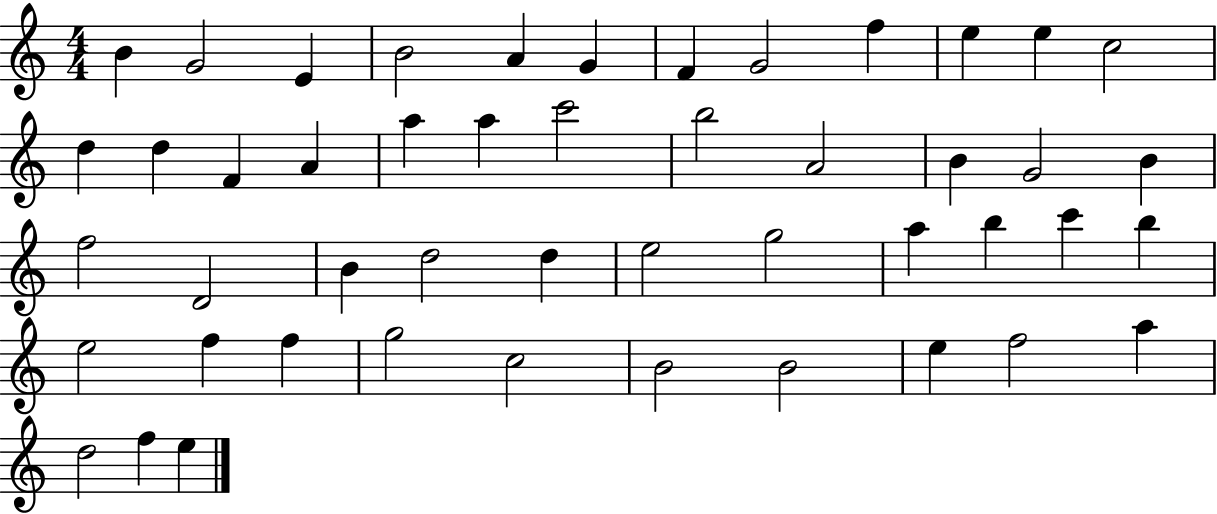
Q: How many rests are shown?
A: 0